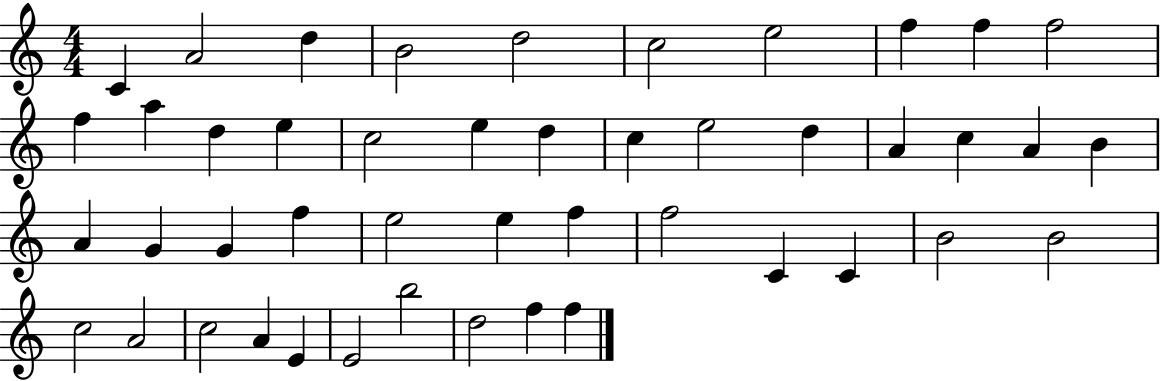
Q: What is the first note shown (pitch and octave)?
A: C4